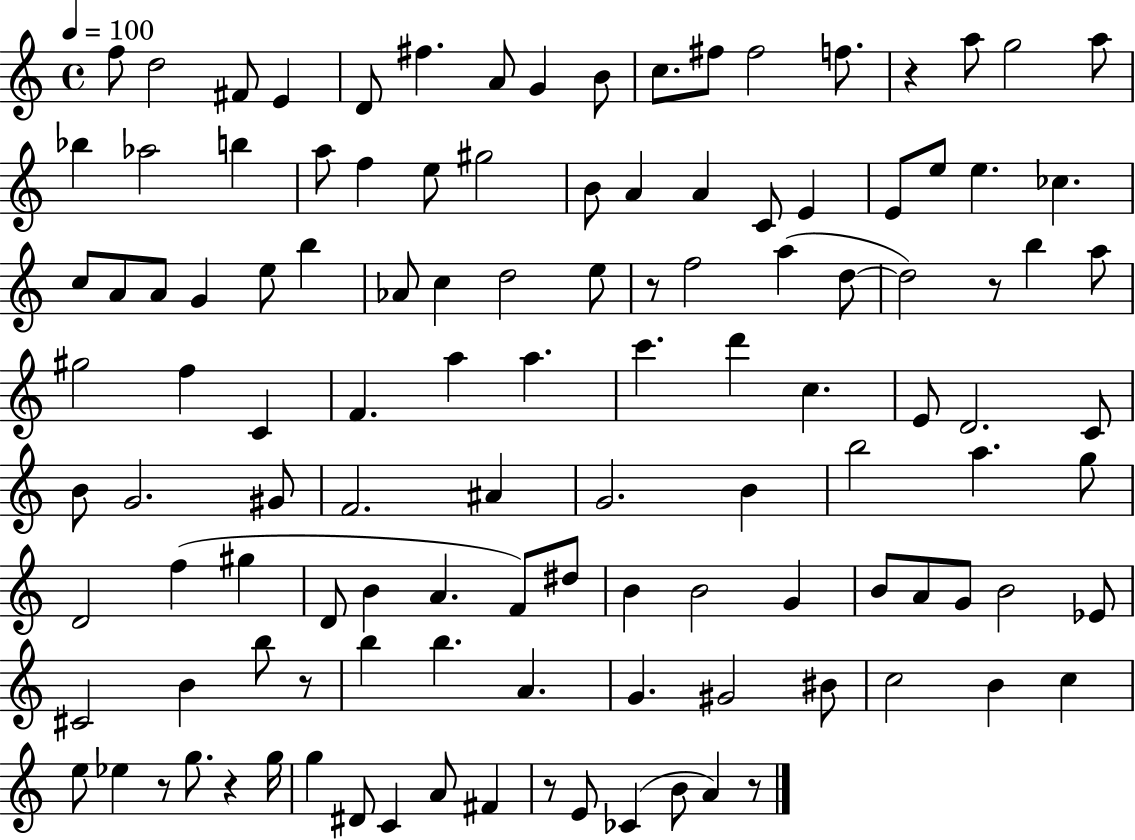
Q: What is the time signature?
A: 4/4